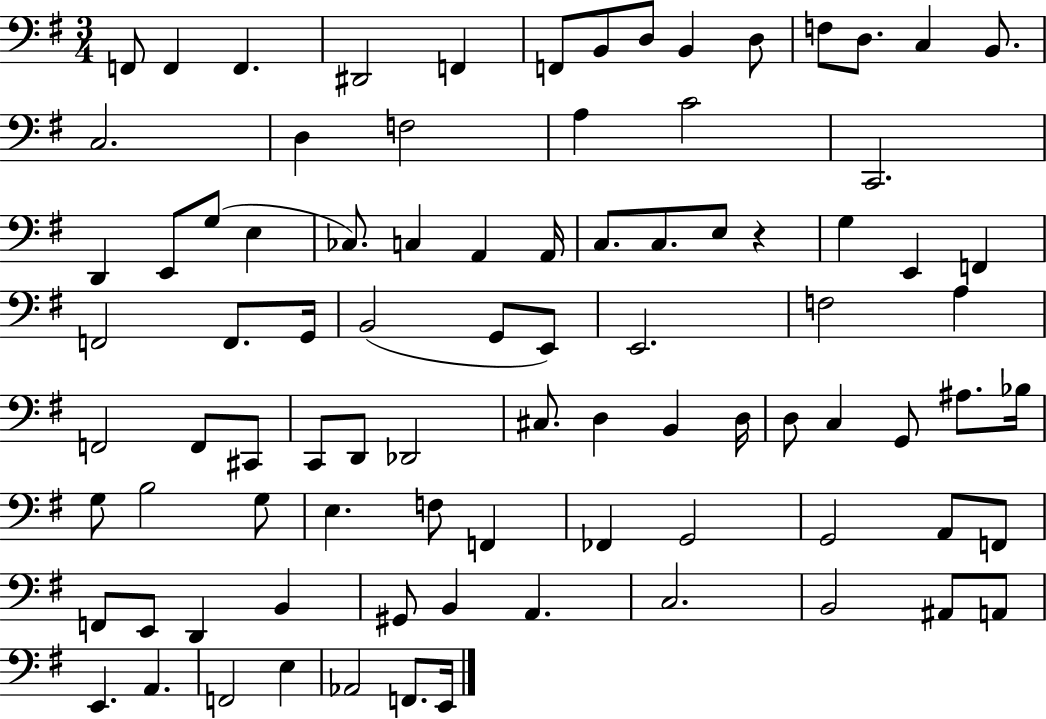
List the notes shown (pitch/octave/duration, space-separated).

F2/e F2/q F2/q. D#2/h F2/q F2/e B2/e D3/e B2/q D3/e F3/e D3/e. C3/q B2/e. C3/h. D3/q F3/h A3/q C4/h C2/h. D2/q E2/e G3/e E3/q Cb3/e. C3/q A2/q A2/s C3/e. C3/e. E3/e R/q G3/q E2/q F2/q F2/h F2/e. G2/s B2/h G2/e E2/e E2/h. F3/h A3/q F2/h F2/e C#2/e C2/e D2/e Db2/h C#3/e. D3/q B2/q D3/s D3/e C3/q G2/e A#3/e. Bb3/s G3/e B3/h G3/e E3/q. F3/e F2/q Fb2/q G2/h G2/h A2/e F2/e F2/e E2/e D2/q B2/q G#2/e B2/q A2/q. C3/h. B2/h A#2/e A2/e E2/q. A2/q. F2/h E3/q Ab2/h F2/e. E2/s